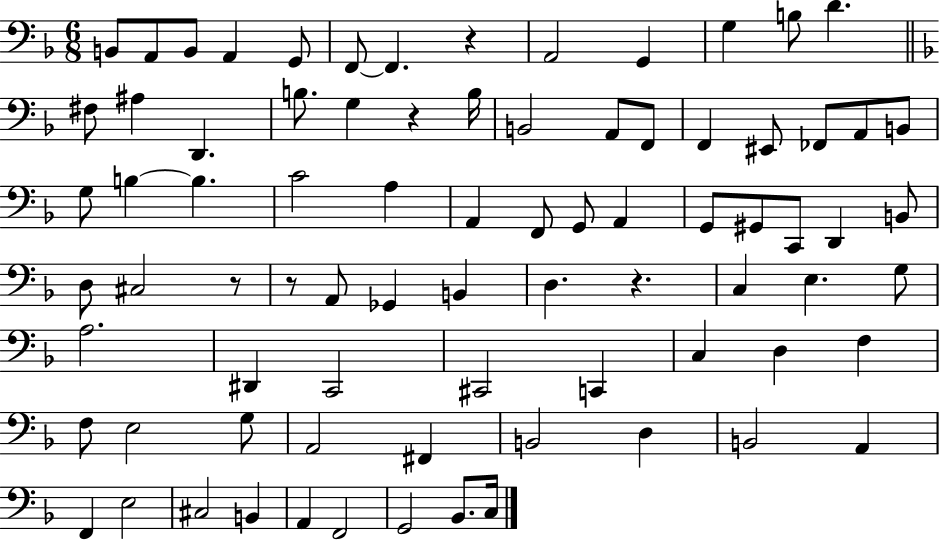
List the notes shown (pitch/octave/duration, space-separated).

B2/e A2/e B2/e A2/q G2/e F2/e F2/q. R/q A2/h G2/q G3/q B3/e D4/q. F#3/e A#3/q D2/q. B3/e. G3/q R/q B3/s B2/h A2/e F2/e F2/q E#2/e Fb2/e A2/e B2/e G3/e B3/q B3/q. C4/h A3/q A2/q F2/e G2/e A2/q G2/e G#2/e C2/e D2/q B2/e D3/e C#3/h R/e R/e A2/e Gb2/q B2/q D3/q. R/q. C3/q E3/q. G3/e A3/h. D#2/q C2/h C#2/h C2/q C3/q D3/q F3/q F3/e E3/h G3/e A2/h F#2/q B2/h D3/q B2/h A2/q F2/q E3/h C#3/h B2/q A2/q F2/h G2/h Bb2/e. C3/s